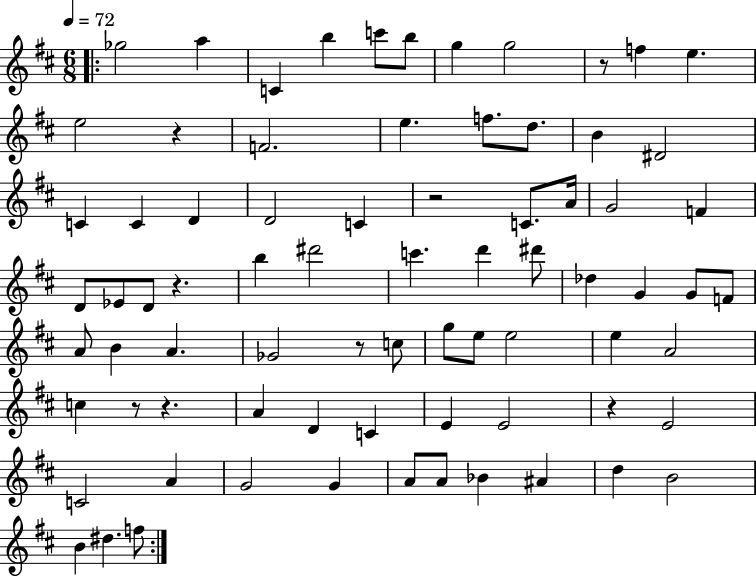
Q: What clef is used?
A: treble